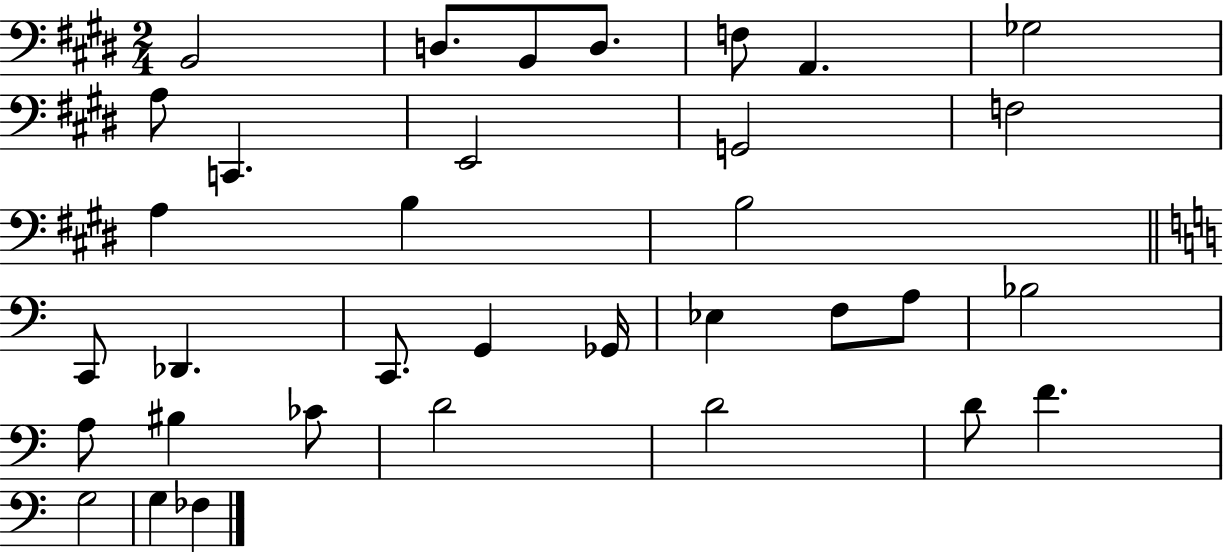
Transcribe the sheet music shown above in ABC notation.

X:1
T:
M:2/4
L:1/8
K:E clef=bass
B,,4 | =D,3/2 B,, =D,3/2 | =F, A,,3 | _G,4 |
A, =C,,3 | E,,4 | =G,,4 | =F,4 |
A,2 B,2 | B,4 ||
K:C clef=bass
C,, _D,,3 | C,,3/2 G,,2 _G,,/2 | _E,2 F, A, | _B,4 |
A, ^B,2 _C | D4 | D4 | D F3 |
G,4 | G,2 _F,2 |]